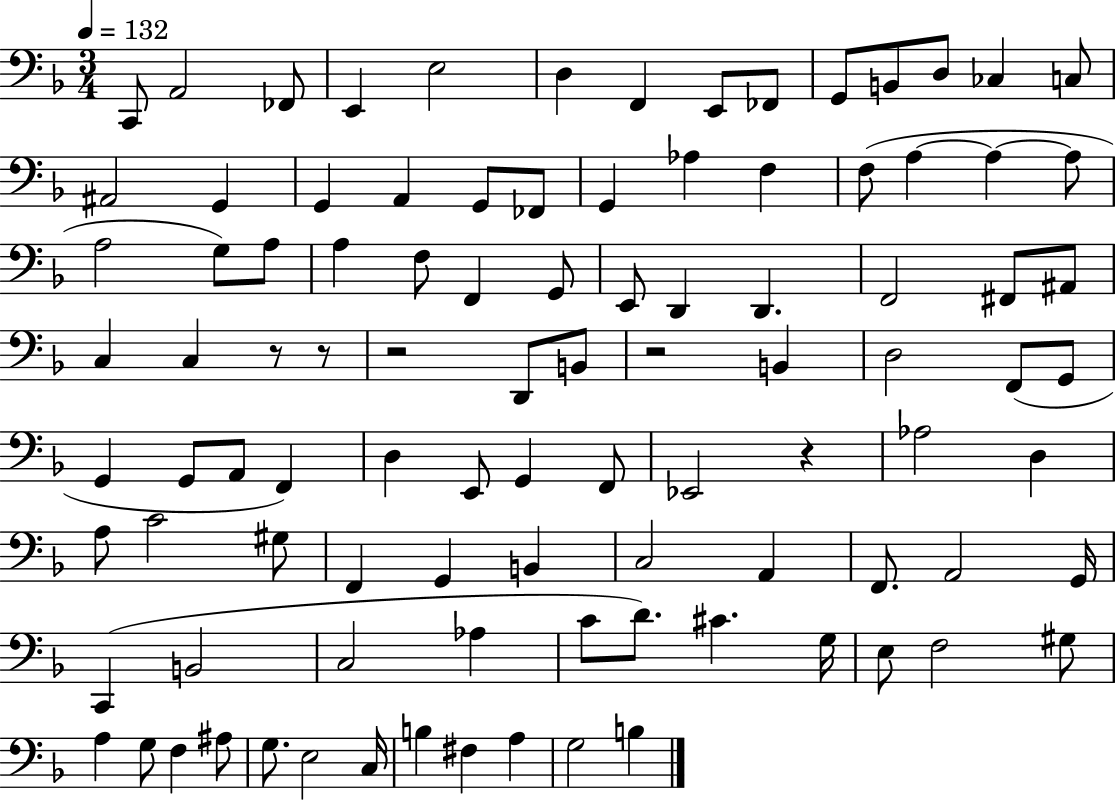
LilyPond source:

{
  \clef bass
  \numericTimeSignature
  \time 3/4
  \key f \major
  \tempo 4 = 132
  c,8 a,2 fes,8 | e,4 e2 | d4 f,4 e,8 fes,8 | g,8 b,8 d8 ces4 c8 | \break ais,2 g,4 | g,4 a,4 g,8 fes,8 | g,4 aes4 f4 | f8( a4~ a4~ a8 | \break a2 g8) a8 | a4 f8 f,4 g,8 | e,8 d,4 d,4. | f,2 fis,8 ais,8 | \break c4 c4 r8 r8 | r2 d,8 b,8 | r2 b,4 | d2 f,8( g,8 | \break g,4 g,8 a,8 f,4) | d4 e,8 g,4 f,8 | ees,2 r4 | aes2 d4 | \break a8 c'2 gis8 | f,4 g,4 b,4 | c2 a,4 | f,8. a,2 g,16 | \break c,4( b,2 | c2 aes4 | c'8 d'8.) cis'4. g16 | e8 f2 gis8 | \break a4 g8 f4 ais8 | g8. e2 c16 | b4 fis4 a4 | g2 b4 | \break \bar "|."
}